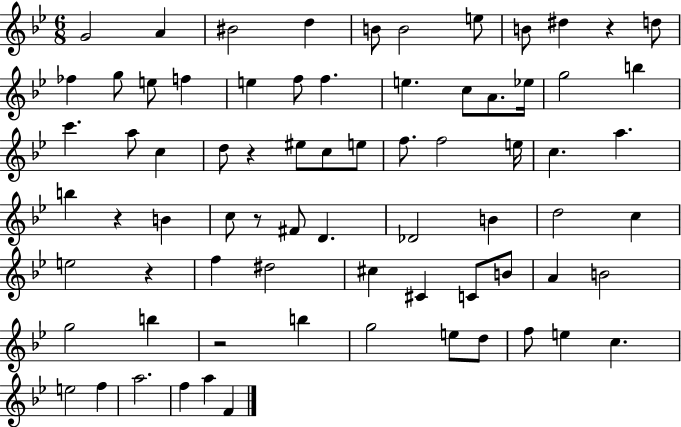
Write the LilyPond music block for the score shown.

{
  \clef treble
  \numericTimeSignature
  \time 6/8
  \key bes \major
  g'2 a'4 | bis'2 d''4 | b'8 b'2 e''8 | b'8 dis''4 r4 d''8 | \break fes''4 g''8 e''8 f''4 | e''4 f''8 f''4. | e''4. c''8 a'8. ees''16 | g''2 b''4 | \break c'''4. a''8 c''4 | d''8 r4 eis''8 c''8 e''8 | f''8. f''2 e''16 | c''4. a''4. | \break b''4 r4 b'4 | c''8 r8 fis'8 d'4. | des'2 b'4 | d''2 c''4 | \break e''2 r4 | f''4 dis''2 | cis''4 cis'4 c'8 b'8 | a'4 b'2 | \break g''2 b''4 | r2 b''4 | g''2 e''8 d''8 | f''8 e''4 c''4. | \break e''2 f''4 | a''2. | f''4 a''4 f'4 | \bar "|."
}